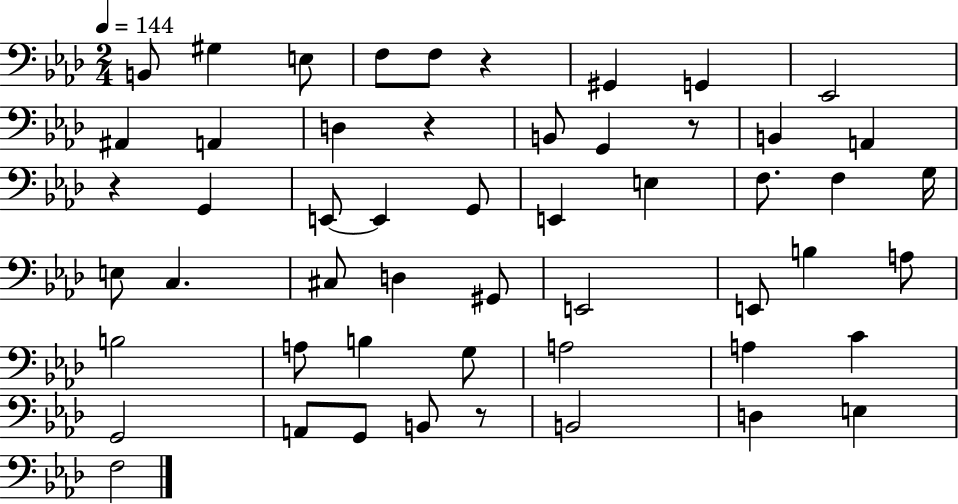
X:1
T:
M:2/4
L:1/8
Q:1/4=144
K:Ab clef=bass
=B,, ^G,2 =E, | F, F, z2 | ^G,,2 =G,,2 | E,,4 |
^A,,2 =A,,2 | =D,2 z2 | =B,, G,,2 z | =B,,2 =A,,2 |
z2 G,,2 | =E,,- =E,,2 G,, | =E,,2 =E,2 | F,3/2 F,2 G,/2 |
=E, C,3 | ^C, =D,2 ^G,, | =E,,4 | =E,, =B,2 =A, |
=B,4 | =A, =B,2 G, | =A,4 | =A,2 C2 |
G,,4 | =A,, G,, =B,, z | =B,,4 | =D,2 =E,2 |
F,4 |]